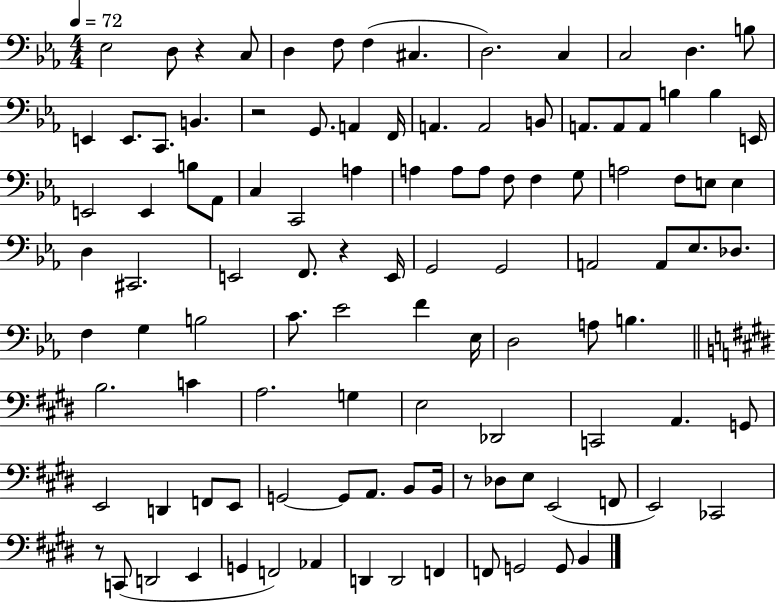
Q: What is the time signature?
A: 4/4